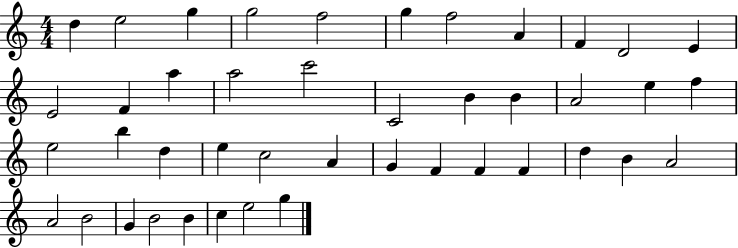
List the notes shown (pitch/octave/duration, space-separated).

D5/q E5/h G5/q G5/h F5/h G5/q F5/h A4/q F4/q D4/h E4/q E4/h F4/q A5/q A5/h C6/h C4/h B4/q B4/q A4/h E5/q F5/q E5/h B5/q D5/q E5/q C5/h A4/q G4/q F4/q F4/q F4/q D5/q B4/q A4/h A4/h B4/h G4/q B4/h B4/q C5/q E5/h G5/q